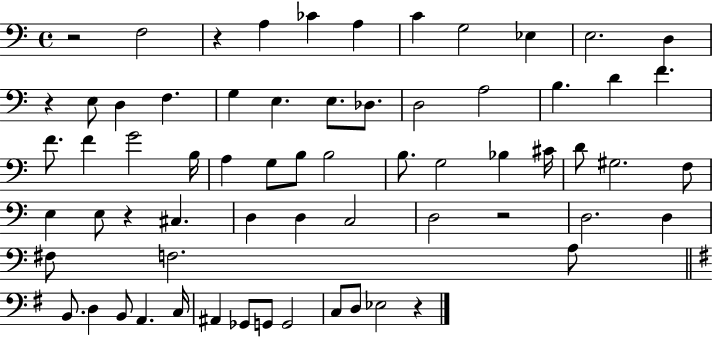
{
  \clef bass
  \time 4/4
  \defaultTimeSignature
  \key c \major
  r2 f2 | r4 a4 ces'4 a4 | c'4 g2 ees4 | e2. d4 | \break r4 e8 d4 f4. | g4 e4. e8. des8. | d2 a2 | b4. d'4 f'4. | \break f'8. f'4 g'2 b16 | a4 g8 b8 b2 | b8. g2 bes4 cis'16 | d'8 gis2. f8 | \break e4 e8 r4 cis4. | d4 d4 c2 | d2 r2 | d2. d4 | \break fis8 f2. a8 | \bar "||" \break \key g \major b,8. d4 b,8 a,4. c16 | ais,4 ges,8 g,8 g,2 | c8 d8 ees2 r4 | \bar "|."
}